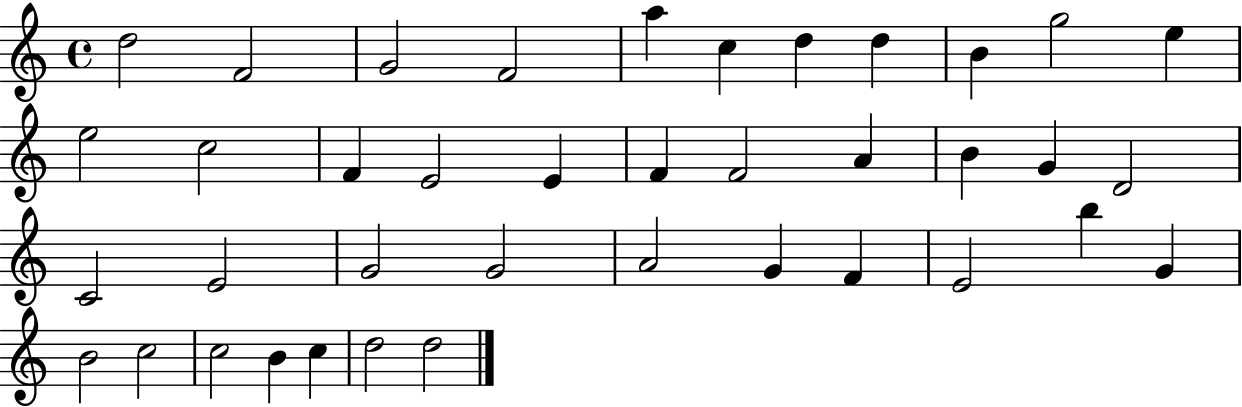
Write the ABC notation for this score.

X:1
T:
M:C
L:1/8
K:C
d4 F4 | G4 F4 | a2 c2 d2 d2 | B2 g4 e2 |
e4 c4 | F2 E4 E2 | F2 F4 A2 | B2 G2 D4 |
C4 E4 | G4 G4 | A4 G2 F2 | E4 b2 G2 |
B4 c4 | c4 B2 c2 | d4 d4 |]